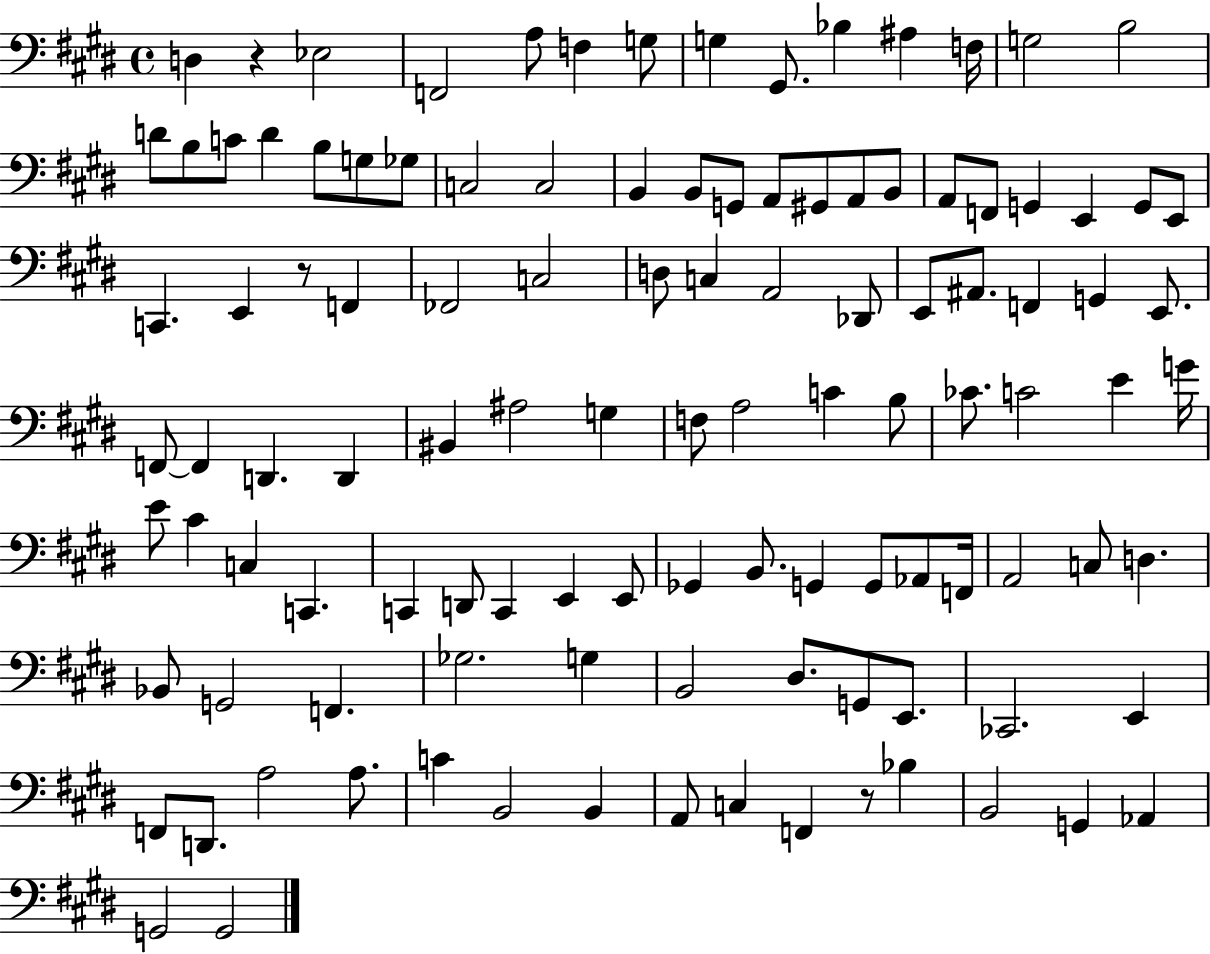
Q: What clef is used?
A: bass